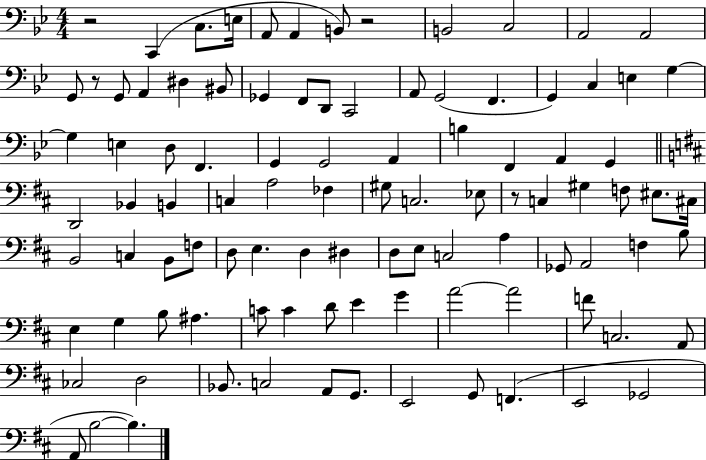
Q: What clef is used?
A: bass